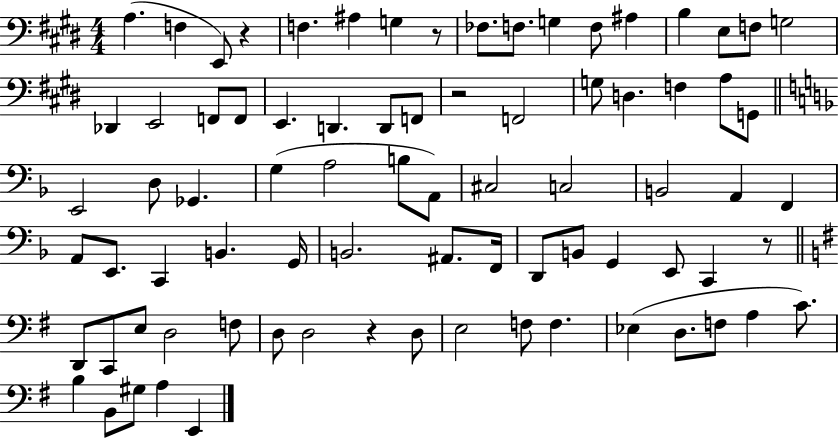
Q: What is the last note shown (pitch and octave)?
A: E2